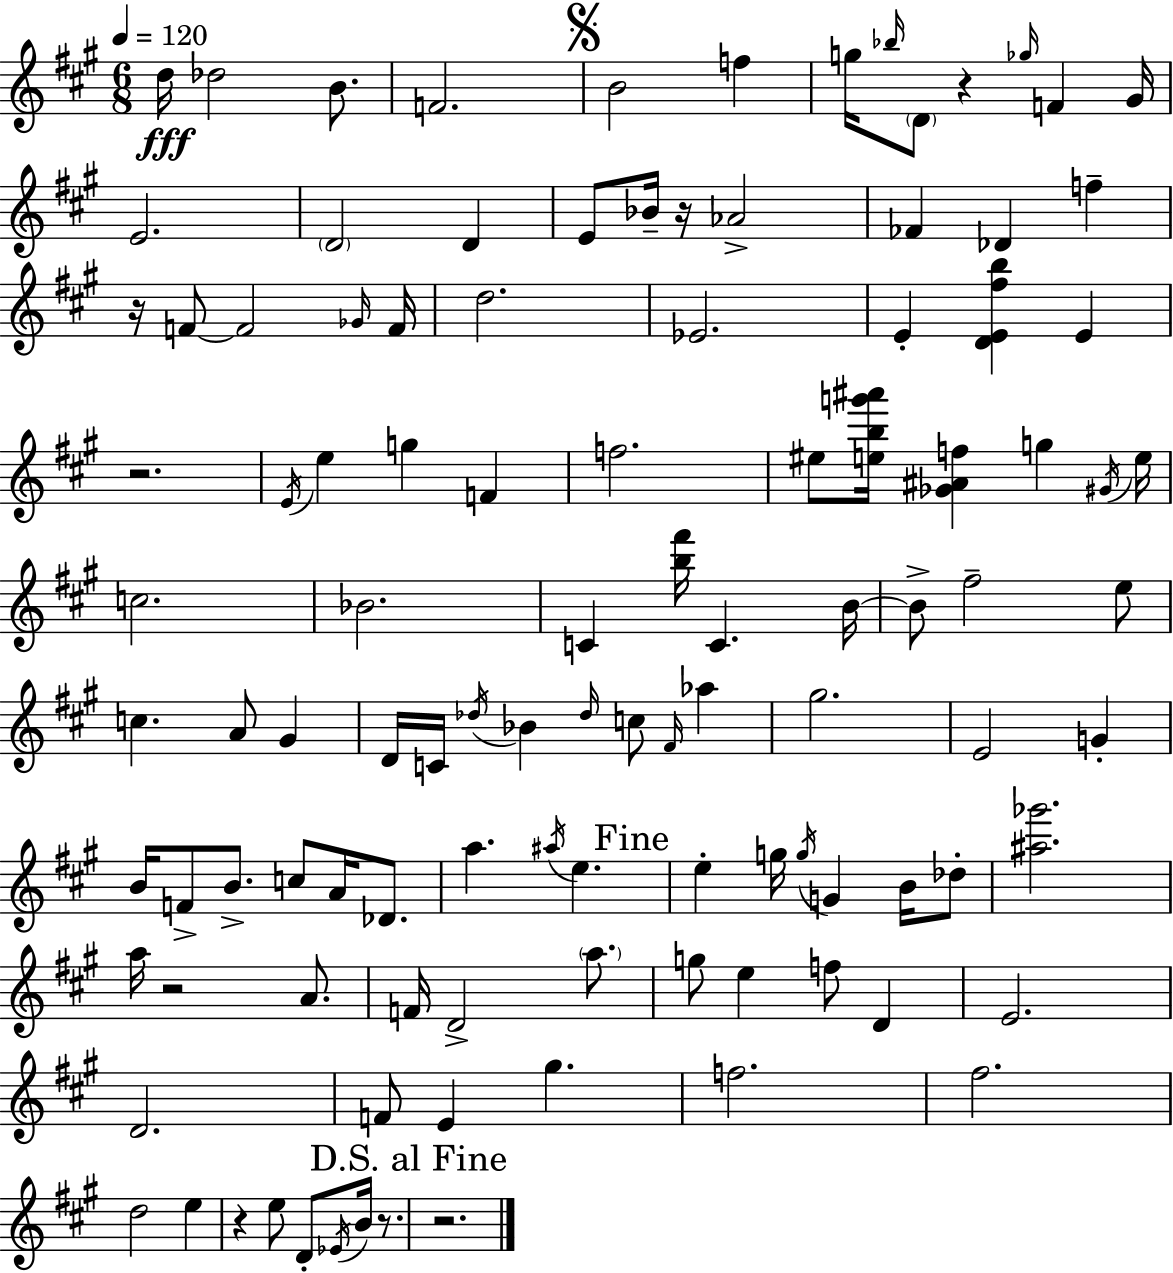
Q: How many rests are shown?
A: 8